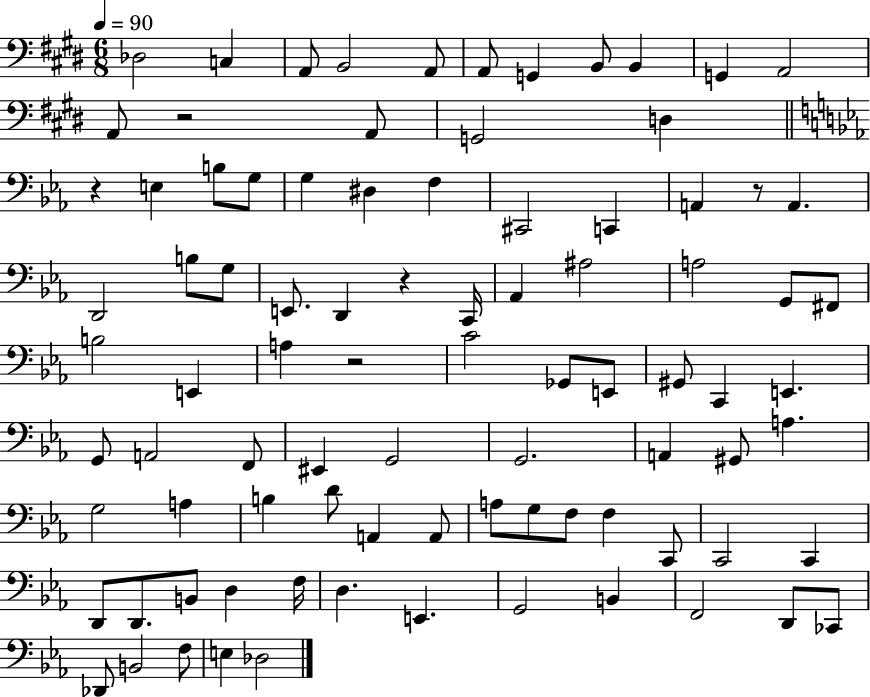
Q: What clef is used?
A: bass